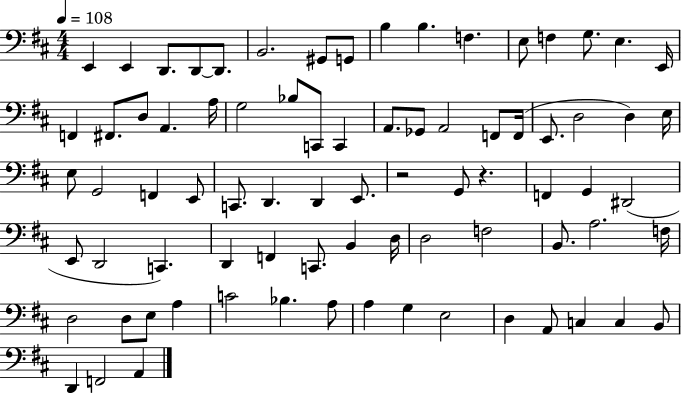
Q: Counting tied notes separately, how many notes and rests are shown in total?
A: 79